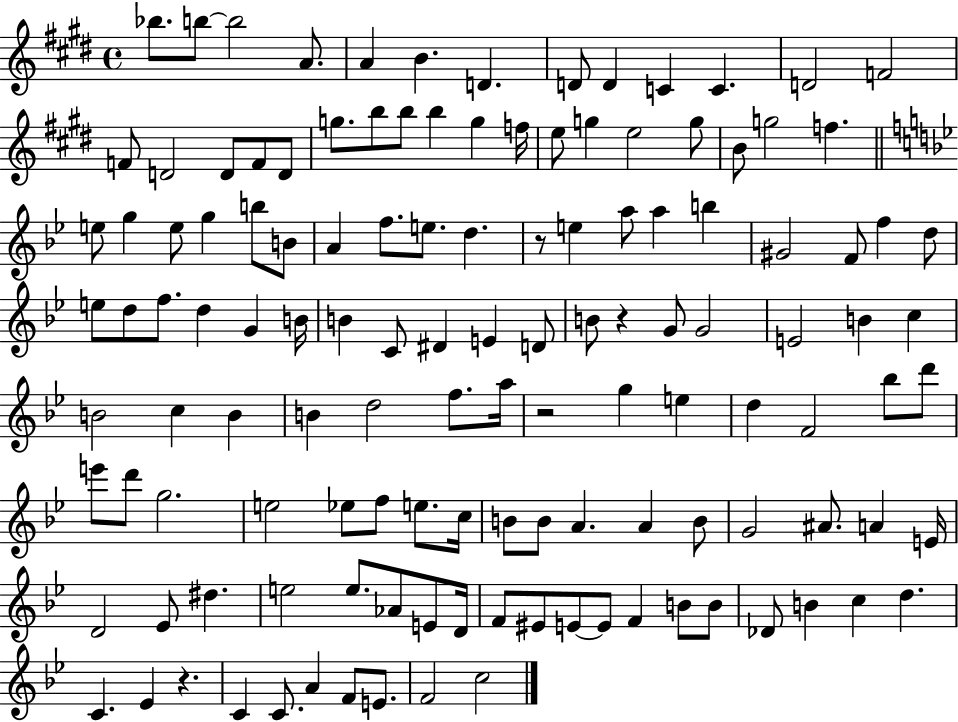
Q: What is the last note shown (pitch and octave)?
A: C5